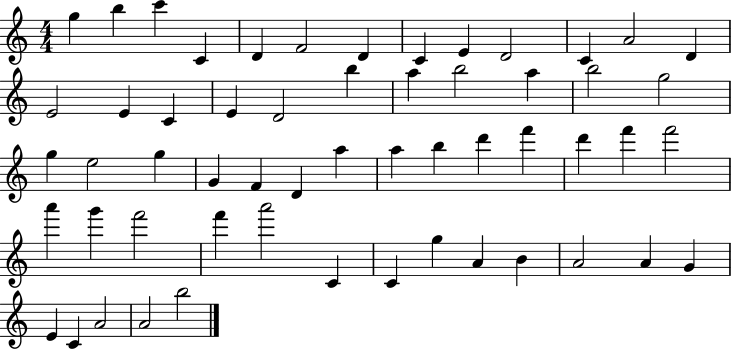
{
  \clef treble
  \numericTimeSignature
  \time 4/4
  \key c \major
  g''4 b''4 c'''4 c'4 | d'4 f'2 d'4 | c'4 e'4 d'2 | c'4 a'2 d'4 | \break e'2 e'4 c'4 | e'4 d'2 b''4 | a''4 b''2 a''4 | b''2 g''2 | \break g''4 e''2 g''4 | g'4 f'4 d'4 a''4 | a''4 b''4 d'''4 f'''4 | d'''4 f'''4 f'''2 | \break a'''4 g'''4 f'''2 | f'''4 a'''2 c'4 | c'4 g''4 a'4 b'4 | a'2 a'4 g'4 | \break e'4 c'4 a'2 | a'2 b''2 | \bar "|."
}